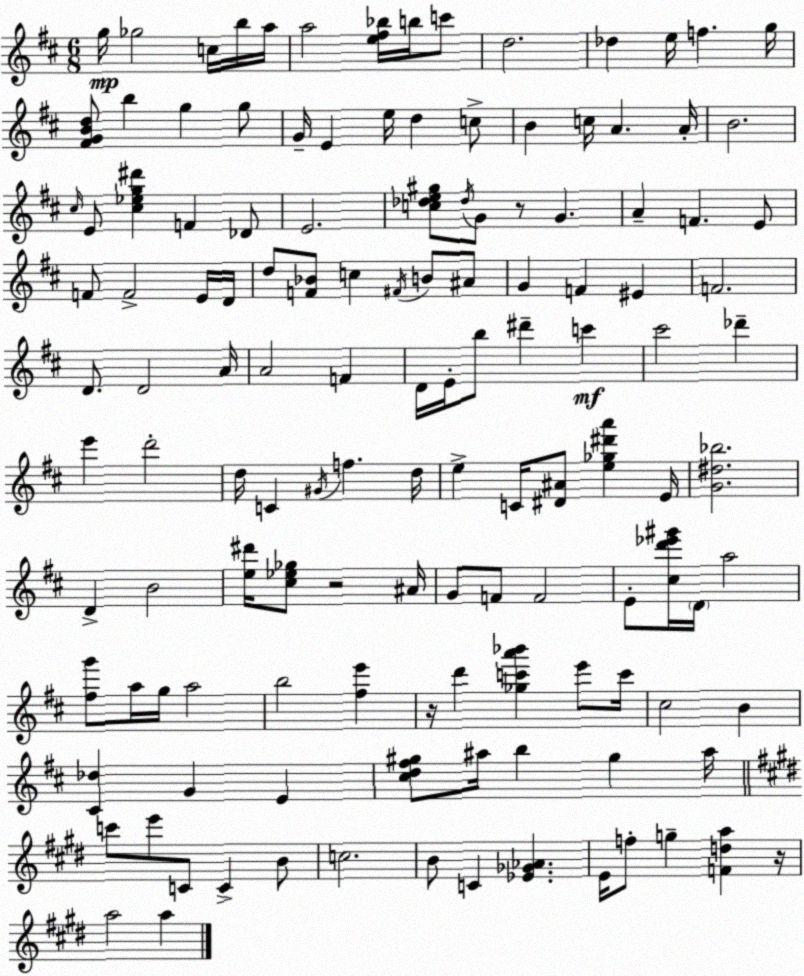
X:1
T:
M:6/8
L:1/8
K:D
!mp!g/2 _g4 =c/2 b/2 a/2 | a4 [ef_b]/2 =b/2 =c' | d6 | _d2 e/2 =f3 g/2 |
[FGBd] b2 g2 g | !tenuto!G/2 E2 e/2 d2 !accent!=c | B2 =c/2 A3 .A/2 | B6 |
{c/2} E [c_eg^d']2 =F2 _D | E6 | [=c_de^g] {/_d/2} =G z =G3 | !tenuto!A2 =F3 E |
=F !accent!=F4 E/2 D/2 | d [=F_B] =c2 {/^F/2} =B ^A | G2 =F2 ^E2 | =F6 |
D3/2 D4 A/2 | A4 =F2 | D/2 .E/2 b !tenuto!^d'2 !mf!=c'2 | c'4 !tenuto!_d'2 |
e'2 .d'4 | d/2 =C2 {/^G/2} =f3 d/2 | !accent!e2 =C/2 [^D^A] [e_g^d'=a']2 E/2 | [G^d_b]6 |
!accent!D2 B4 | [e^d']/2 [c_e_g] z4 ^A/2 | G =F =F4 | .E [cd'_e'^g']/2 D/2 a4 |
[fg'] a/2 g/2 a4 | b4 [fe']2 | z/2 d'2 [_g=c'a'_b']2 e' =c'/2 | c4 B2 |
[C_d]2 G2 E2 | [cdf^g] ^a/2 b2 ^g2 ^a/2 ||
K:E
=c' e' =C !accent!=C2 B | =c6 | B =C2 [_E_G_A]3 | E/2 .=f !tenuto!=g2 [=F=da]2 z/2 |
a4 a2 |]